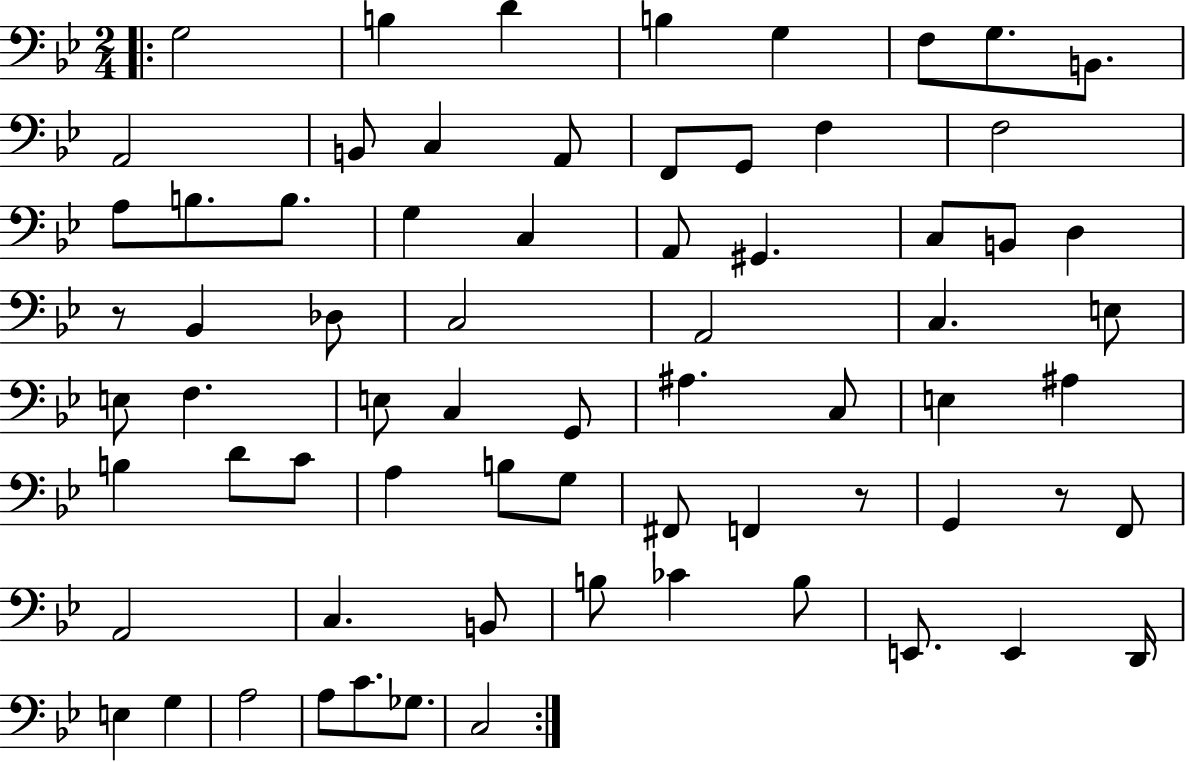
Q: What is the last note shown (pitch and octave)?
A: C3